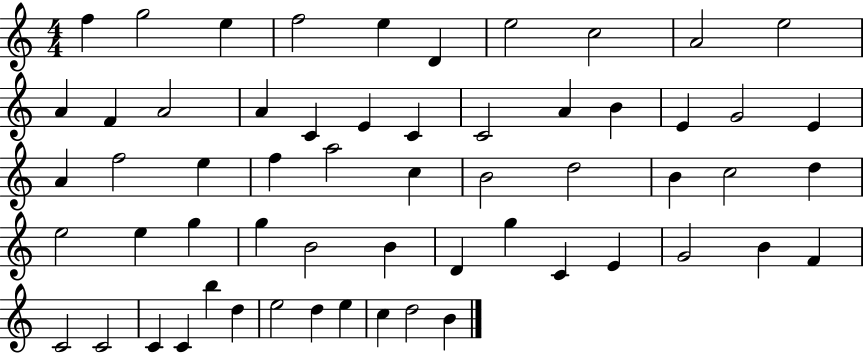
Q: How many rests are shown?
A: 0